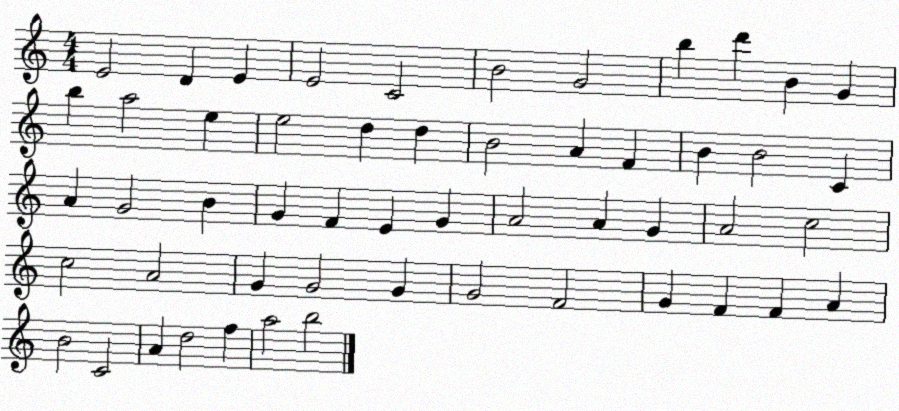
X:1
T:
M:4/4
L:1/8
K:C
E4 D2 E2 | E4 C4 | B4 G4 | b2 d'2 B2 G2 |
b2 a4 e2 | e4 d2 d2 | B4 A2 F2 | B2 B4 C2 |
A2 G4 B2 | G2 F2 E2 G2 | A4 A2 G2 | A4 c4 |
c4 A4 | G2 G4 G2 | G4 F4 | G2 F2 F2 A2 |
B4 C4 | A2 d4 f2 | a4 b4 |]